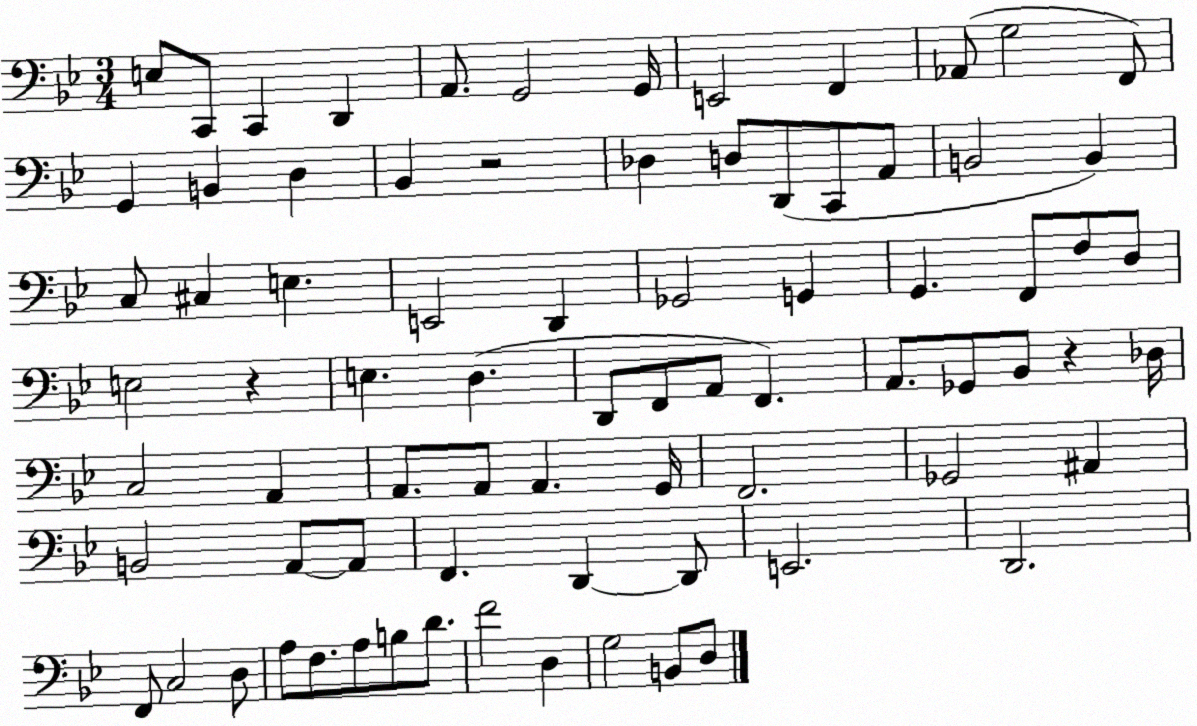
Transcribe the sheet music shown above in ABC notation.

X:1
T:
M:3/4
L:1/8
K:Bb clef=bass
=E, C,, C,,2 D,,2 | A,,3/2 G,,4 G,,/2 | =E,,4 F,,2 | (_A,, G,4 F,,) |
G,,2 =B,,2 D,2 | B,,2 z4 | _D,2 =D, (=D,, C,, A,, | =B,,4 =B,,2) |
C, ^C,2 =E,3 | =E,,4 D,,2 | _G,,4 =G,,2 | G,,3 F,, F, D, |
=E,4 z2 | =E,3 (D,3 | D,, F,, A,, F,,3) | A,,3/2 _G,, B,, z2 _D,/2 |
C,4 A,,2 | A,,3/2 A,, A,,3 G,,/2 | F,,6 | _G,,4 ^A,,2 |
=B,,4 A,,- A,, | F,,3 D,,2- D,, | =E,,6 | D,,6 |
F,, C,4 D, | A, F,3/2 A, =B, D3/2 | F4 D,2 | G,4 =B,, D, |]